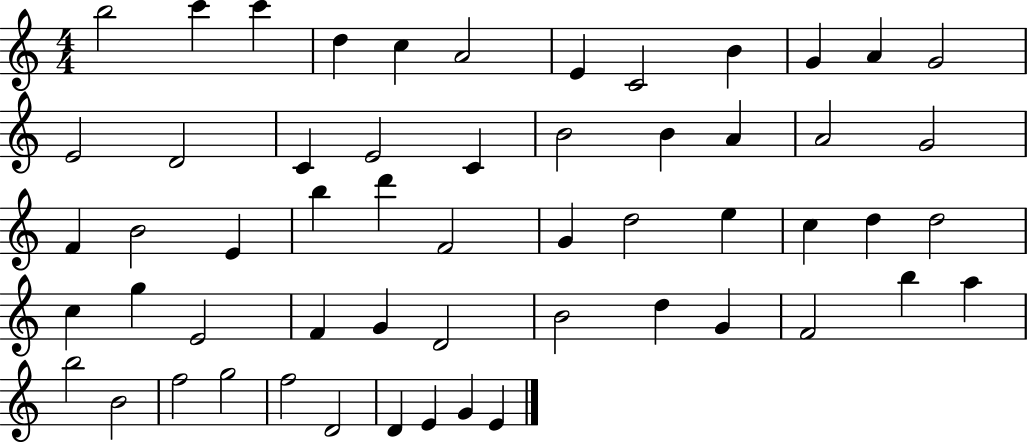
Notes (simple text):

B5/h C6/q C6/q D5/q C5/q A4/h E4/q C4/h B4/q G4/q A4/q G4/h E4/h D4/h C4/q E4/h C4/q B4/h B4/q A4/q A4/h G4/h F4/q B4/h E4/q B5/q D6/q F4/h G4/q D5/h E5/q C5/q D5/q D5/h C5/q G5/q E4/h F4/q G4/q D4/h B4/h D5/q G4/q F4/h B5/q A5/q B5/h B4/h F5/h G5/h F5/h D4/h D4/q E4/q G4/q E4/q